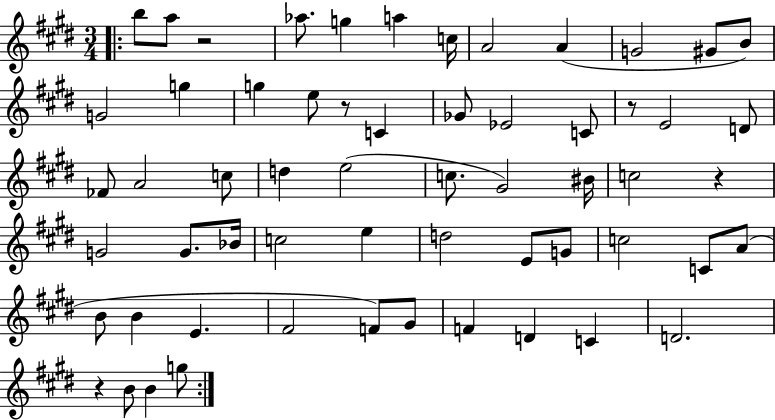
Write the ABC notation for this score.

X:1
T:
M:3/4
L:1/8
K:E
|: b a z4 | _a3/2 =g2 =a2 =c/2 | A4 (A2 | =G4 ^G B) |
=G4 =g2 | =g2 e z =C2 | _G _E4 =C | z E4 =D |
_F A4 =c | =d2 (e4 | =c3/2 G4) ^B/2 | =c4 z2 |
=G4 =G3/2 _B/2 | =c4 e2 | =d4 E =G | =c4 =C (A |
B B2 E3 | F4 =F) G | =F2 =D2 =C2 | =D6 |
z2 B B2 =g :|